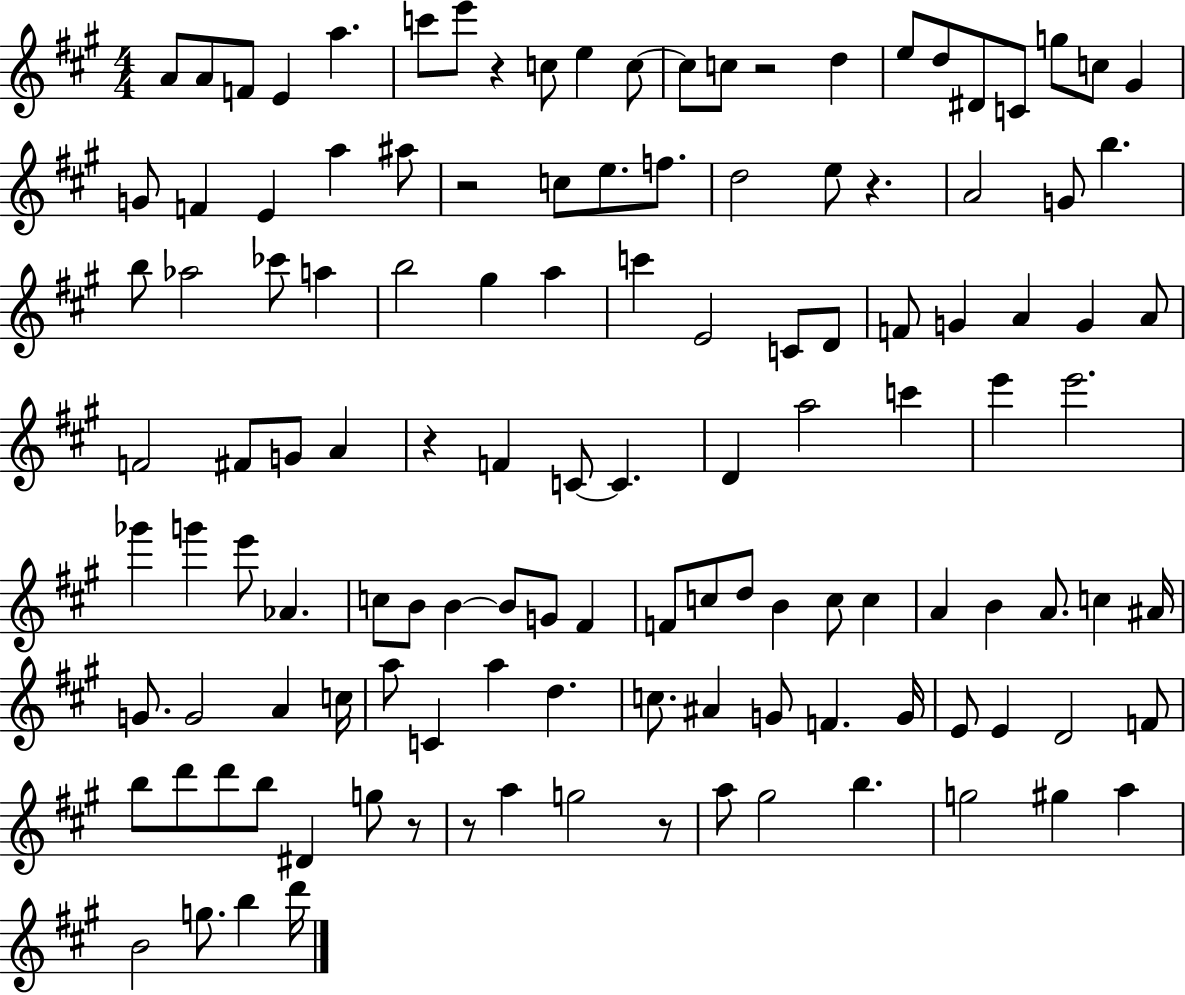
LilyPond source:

{
  \clef treble
  \numericTimeSignature
  \time 4/4
  \key a \major
  a'8 a'8 f'8 e'4 a''4. | c'''8 e'''8 r4 c''8 e''4 c''8~ | c''8 c''8 r2 d''4 | e''8 d''8 dis'8 c'8 g''8 c''8 gis'4 | \break g'8 f'4 e'4 a''4 ais''8 | r2 c''8 e''8. f''8. | d''2 e''8 r4. | a'2 g'8 b''4. | \break b''8 aes''2 ces'''8 a''4 | b''2 gis''4 a''4 | c'''4 e'2 c'8 d'8 | f'8 g'4 a'4 g'4 a'8 | \break f'2 fis'8 g'8 a'4 | r4 f'4 c'8~ c'4. | d'4 a''2 c'''4 | e'''4 e'''2. | \break ges'''4 g'''4 e'''8 aes'4. | c''8 b'8 b'4~ b'8 g'8 fis'4 | f'8 c''8 d''8 b'4 c''8 c''4 | a'4 b'4 a'8. c''4 ais'16 | \break g'8. g'2 a'4 c''16 | a''8 c'4 a''4 d''4. | c''8. ais'4 g'8 f'4. g'16 | e'8 e'4 d'2 f'8 | \break b''8 d'''8 d'''8 b''8 dis'4 g''8 r8 | r8 a''4 g''2 r8 | a''8 gis''2 b''4. | g''2 gis''4 a''4 | \break b'2 g''8. b''4 d'''16 | \bar "|."
}